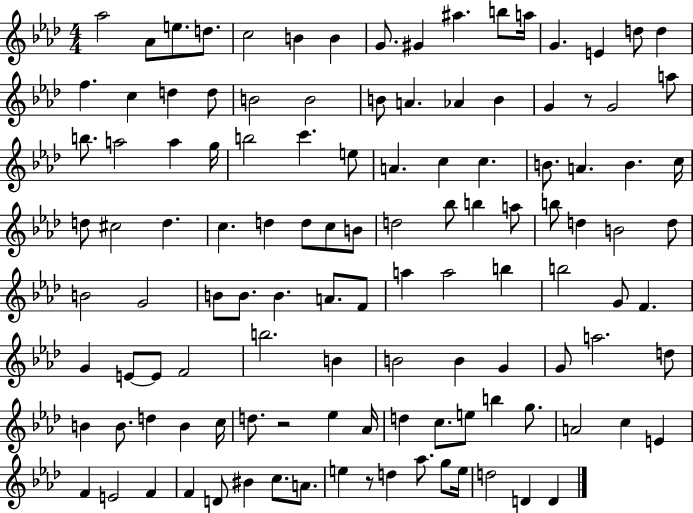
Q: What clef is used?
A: treble